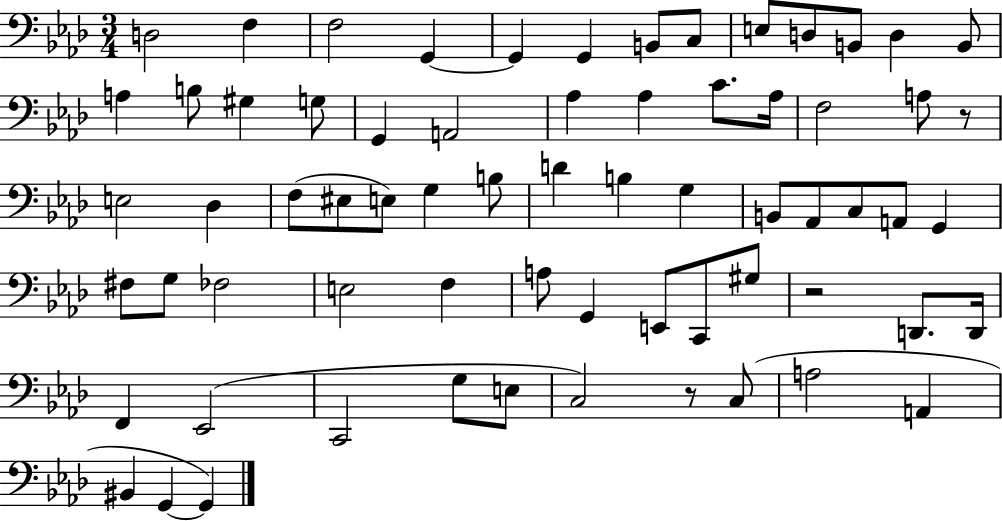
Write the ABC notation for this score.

X:1
T:
M:3/4
L:1/8
K:Ab clef=bass
=D,4 F,2 | F,4 G,,2- | G,,2 G,,2 =B,, C, | =E, =D, =B,, =D,2 =B,, |
=A,2 =B, ^G,2 =G, | G,,2 =A,,4 | A,2 A,2 C3/2 A,/2 | F,4 =A, z |
=E,4 D,2 | (F, ^E, =E,) G,2 =B, | =D2 =B,2 G,2 | =B,, A,, C, =A,, G,,2 |
^F, G, _F,4 | =E,4 F,2 | =A, G,,2 =E,, C,, ^G, | z4 =D,,3/2 =D,,/2 |
F,,2 (E,,4 | C,,4 G, =E, | C,4) z (C, | =A,4 =A,,2 |
^B,,2 G,,2- G,,2) |]